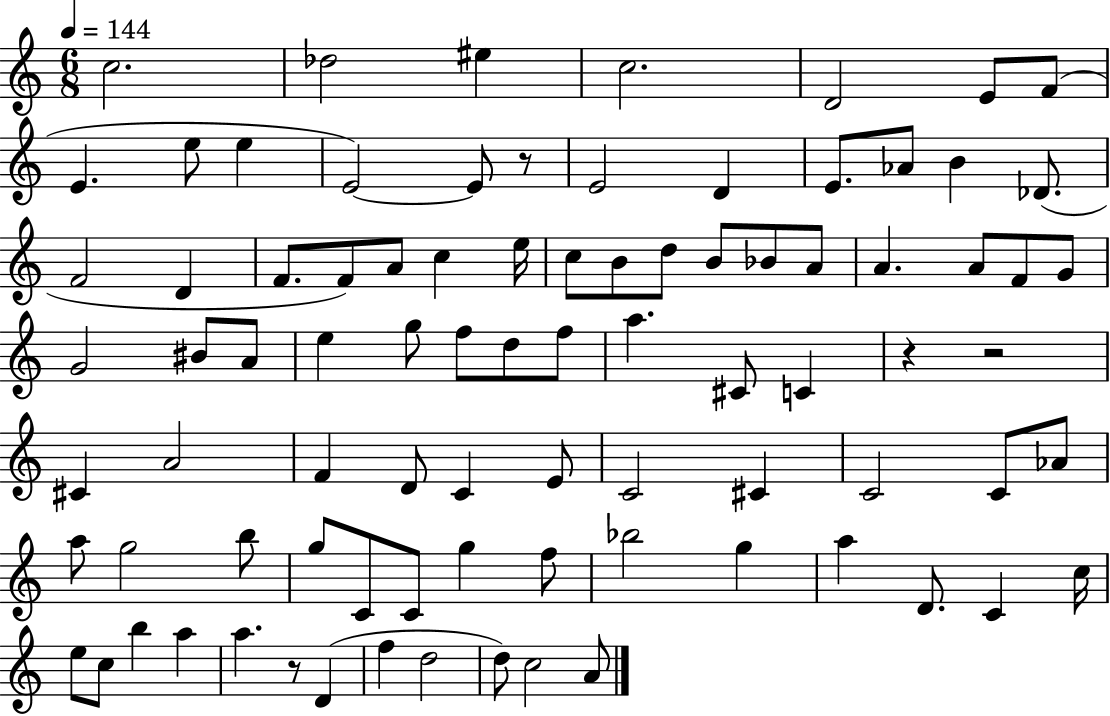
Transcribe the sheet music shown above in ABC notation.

X:1
T:
M:6/8
L:1/8
Q:1/4=144
K:C
c6 | _d4 ^e2 | c6 | D4 E (F |
E3 e e2 | E4-) E z | E4 D2 | E3/2 _A B2 (_D3/2 |
F4 D2 | F3/2 F) A c2 e/2 | c B d B _B A | A3 A F G |
G4 ^B A | e2 g f d f | a3 ^C =C2 | z2 z4 |
^C2 A4 | F2 D C2 E | C4 ^C2 | C4 C _A |
a g4 b | g C C g2 f | _b4 g2 | a2 D3/2 C2 c/2 |
e c b2 a2 | a3 z (D2 | f2 d4 | d) c4 A |]